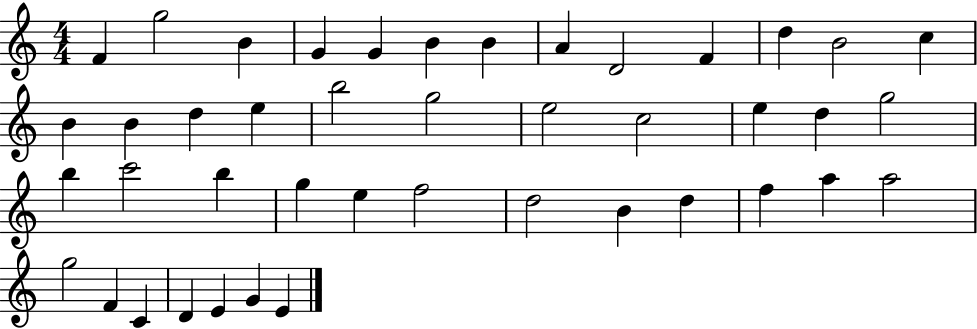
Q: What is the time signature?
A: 4/4